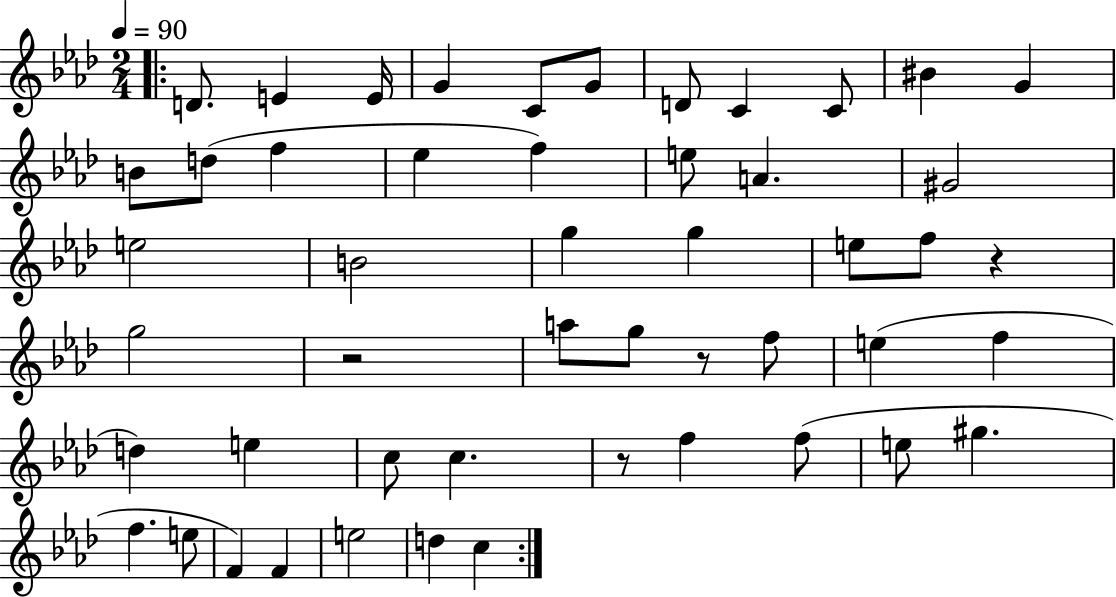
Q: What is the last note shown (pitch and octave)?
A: C5